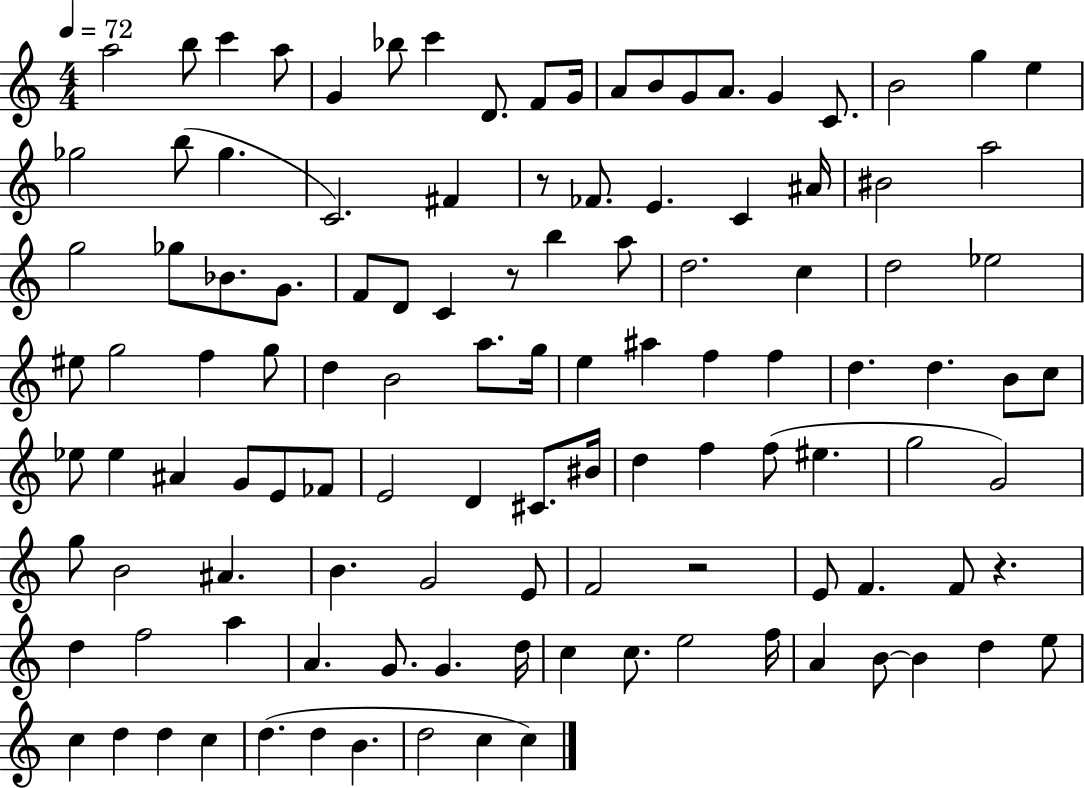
A5/h B5/e C6/q A5/e G4/q Bb5/e C6/q D4/e. F4/e G4/s A4/e B4/e G4/e A4/e. G4/q C4/e. B4/h G5/q E5/q Gb5/h B5/e Gb5/q. C4/h. F#4/q R/e Fb4/e. E4/q. C4/q A#4/s B#4/h A5/h G5/h Gb5/e Bb4/e. G4/e. F4/e D4/e C4/q R/e B5/q A5/e D5/h. C5/q D5/h Eb5/h E#5/e G5/h F5/q G5/e D5/q B4/h A5/e. G5/s E5/q A#5/q F5/q F5/q D5/q. D5/q. B4/e C5/e Eb5/e Eb5/q A#4/q G4/e E4/e Fb4/e E4/h D4/q C#4/e. B#4/s D5/q F5/q F5/e E#5/q. G5/h G4/h G5/e B4/h A#4/q. B4/q. G4/h E4/e F4/h R/h E4/e F4/q. F4/e R/q. D5/q F5/h A5/q A4/q. G4/e. G4/q. D5/s C5/q C5/e. E5/h F5/s A4/q B4/e B4/q D5/q E5/e C5/q D5/q D5/q C5/q D5/q. D5/q B4/q. D5/h C5/q C5/q